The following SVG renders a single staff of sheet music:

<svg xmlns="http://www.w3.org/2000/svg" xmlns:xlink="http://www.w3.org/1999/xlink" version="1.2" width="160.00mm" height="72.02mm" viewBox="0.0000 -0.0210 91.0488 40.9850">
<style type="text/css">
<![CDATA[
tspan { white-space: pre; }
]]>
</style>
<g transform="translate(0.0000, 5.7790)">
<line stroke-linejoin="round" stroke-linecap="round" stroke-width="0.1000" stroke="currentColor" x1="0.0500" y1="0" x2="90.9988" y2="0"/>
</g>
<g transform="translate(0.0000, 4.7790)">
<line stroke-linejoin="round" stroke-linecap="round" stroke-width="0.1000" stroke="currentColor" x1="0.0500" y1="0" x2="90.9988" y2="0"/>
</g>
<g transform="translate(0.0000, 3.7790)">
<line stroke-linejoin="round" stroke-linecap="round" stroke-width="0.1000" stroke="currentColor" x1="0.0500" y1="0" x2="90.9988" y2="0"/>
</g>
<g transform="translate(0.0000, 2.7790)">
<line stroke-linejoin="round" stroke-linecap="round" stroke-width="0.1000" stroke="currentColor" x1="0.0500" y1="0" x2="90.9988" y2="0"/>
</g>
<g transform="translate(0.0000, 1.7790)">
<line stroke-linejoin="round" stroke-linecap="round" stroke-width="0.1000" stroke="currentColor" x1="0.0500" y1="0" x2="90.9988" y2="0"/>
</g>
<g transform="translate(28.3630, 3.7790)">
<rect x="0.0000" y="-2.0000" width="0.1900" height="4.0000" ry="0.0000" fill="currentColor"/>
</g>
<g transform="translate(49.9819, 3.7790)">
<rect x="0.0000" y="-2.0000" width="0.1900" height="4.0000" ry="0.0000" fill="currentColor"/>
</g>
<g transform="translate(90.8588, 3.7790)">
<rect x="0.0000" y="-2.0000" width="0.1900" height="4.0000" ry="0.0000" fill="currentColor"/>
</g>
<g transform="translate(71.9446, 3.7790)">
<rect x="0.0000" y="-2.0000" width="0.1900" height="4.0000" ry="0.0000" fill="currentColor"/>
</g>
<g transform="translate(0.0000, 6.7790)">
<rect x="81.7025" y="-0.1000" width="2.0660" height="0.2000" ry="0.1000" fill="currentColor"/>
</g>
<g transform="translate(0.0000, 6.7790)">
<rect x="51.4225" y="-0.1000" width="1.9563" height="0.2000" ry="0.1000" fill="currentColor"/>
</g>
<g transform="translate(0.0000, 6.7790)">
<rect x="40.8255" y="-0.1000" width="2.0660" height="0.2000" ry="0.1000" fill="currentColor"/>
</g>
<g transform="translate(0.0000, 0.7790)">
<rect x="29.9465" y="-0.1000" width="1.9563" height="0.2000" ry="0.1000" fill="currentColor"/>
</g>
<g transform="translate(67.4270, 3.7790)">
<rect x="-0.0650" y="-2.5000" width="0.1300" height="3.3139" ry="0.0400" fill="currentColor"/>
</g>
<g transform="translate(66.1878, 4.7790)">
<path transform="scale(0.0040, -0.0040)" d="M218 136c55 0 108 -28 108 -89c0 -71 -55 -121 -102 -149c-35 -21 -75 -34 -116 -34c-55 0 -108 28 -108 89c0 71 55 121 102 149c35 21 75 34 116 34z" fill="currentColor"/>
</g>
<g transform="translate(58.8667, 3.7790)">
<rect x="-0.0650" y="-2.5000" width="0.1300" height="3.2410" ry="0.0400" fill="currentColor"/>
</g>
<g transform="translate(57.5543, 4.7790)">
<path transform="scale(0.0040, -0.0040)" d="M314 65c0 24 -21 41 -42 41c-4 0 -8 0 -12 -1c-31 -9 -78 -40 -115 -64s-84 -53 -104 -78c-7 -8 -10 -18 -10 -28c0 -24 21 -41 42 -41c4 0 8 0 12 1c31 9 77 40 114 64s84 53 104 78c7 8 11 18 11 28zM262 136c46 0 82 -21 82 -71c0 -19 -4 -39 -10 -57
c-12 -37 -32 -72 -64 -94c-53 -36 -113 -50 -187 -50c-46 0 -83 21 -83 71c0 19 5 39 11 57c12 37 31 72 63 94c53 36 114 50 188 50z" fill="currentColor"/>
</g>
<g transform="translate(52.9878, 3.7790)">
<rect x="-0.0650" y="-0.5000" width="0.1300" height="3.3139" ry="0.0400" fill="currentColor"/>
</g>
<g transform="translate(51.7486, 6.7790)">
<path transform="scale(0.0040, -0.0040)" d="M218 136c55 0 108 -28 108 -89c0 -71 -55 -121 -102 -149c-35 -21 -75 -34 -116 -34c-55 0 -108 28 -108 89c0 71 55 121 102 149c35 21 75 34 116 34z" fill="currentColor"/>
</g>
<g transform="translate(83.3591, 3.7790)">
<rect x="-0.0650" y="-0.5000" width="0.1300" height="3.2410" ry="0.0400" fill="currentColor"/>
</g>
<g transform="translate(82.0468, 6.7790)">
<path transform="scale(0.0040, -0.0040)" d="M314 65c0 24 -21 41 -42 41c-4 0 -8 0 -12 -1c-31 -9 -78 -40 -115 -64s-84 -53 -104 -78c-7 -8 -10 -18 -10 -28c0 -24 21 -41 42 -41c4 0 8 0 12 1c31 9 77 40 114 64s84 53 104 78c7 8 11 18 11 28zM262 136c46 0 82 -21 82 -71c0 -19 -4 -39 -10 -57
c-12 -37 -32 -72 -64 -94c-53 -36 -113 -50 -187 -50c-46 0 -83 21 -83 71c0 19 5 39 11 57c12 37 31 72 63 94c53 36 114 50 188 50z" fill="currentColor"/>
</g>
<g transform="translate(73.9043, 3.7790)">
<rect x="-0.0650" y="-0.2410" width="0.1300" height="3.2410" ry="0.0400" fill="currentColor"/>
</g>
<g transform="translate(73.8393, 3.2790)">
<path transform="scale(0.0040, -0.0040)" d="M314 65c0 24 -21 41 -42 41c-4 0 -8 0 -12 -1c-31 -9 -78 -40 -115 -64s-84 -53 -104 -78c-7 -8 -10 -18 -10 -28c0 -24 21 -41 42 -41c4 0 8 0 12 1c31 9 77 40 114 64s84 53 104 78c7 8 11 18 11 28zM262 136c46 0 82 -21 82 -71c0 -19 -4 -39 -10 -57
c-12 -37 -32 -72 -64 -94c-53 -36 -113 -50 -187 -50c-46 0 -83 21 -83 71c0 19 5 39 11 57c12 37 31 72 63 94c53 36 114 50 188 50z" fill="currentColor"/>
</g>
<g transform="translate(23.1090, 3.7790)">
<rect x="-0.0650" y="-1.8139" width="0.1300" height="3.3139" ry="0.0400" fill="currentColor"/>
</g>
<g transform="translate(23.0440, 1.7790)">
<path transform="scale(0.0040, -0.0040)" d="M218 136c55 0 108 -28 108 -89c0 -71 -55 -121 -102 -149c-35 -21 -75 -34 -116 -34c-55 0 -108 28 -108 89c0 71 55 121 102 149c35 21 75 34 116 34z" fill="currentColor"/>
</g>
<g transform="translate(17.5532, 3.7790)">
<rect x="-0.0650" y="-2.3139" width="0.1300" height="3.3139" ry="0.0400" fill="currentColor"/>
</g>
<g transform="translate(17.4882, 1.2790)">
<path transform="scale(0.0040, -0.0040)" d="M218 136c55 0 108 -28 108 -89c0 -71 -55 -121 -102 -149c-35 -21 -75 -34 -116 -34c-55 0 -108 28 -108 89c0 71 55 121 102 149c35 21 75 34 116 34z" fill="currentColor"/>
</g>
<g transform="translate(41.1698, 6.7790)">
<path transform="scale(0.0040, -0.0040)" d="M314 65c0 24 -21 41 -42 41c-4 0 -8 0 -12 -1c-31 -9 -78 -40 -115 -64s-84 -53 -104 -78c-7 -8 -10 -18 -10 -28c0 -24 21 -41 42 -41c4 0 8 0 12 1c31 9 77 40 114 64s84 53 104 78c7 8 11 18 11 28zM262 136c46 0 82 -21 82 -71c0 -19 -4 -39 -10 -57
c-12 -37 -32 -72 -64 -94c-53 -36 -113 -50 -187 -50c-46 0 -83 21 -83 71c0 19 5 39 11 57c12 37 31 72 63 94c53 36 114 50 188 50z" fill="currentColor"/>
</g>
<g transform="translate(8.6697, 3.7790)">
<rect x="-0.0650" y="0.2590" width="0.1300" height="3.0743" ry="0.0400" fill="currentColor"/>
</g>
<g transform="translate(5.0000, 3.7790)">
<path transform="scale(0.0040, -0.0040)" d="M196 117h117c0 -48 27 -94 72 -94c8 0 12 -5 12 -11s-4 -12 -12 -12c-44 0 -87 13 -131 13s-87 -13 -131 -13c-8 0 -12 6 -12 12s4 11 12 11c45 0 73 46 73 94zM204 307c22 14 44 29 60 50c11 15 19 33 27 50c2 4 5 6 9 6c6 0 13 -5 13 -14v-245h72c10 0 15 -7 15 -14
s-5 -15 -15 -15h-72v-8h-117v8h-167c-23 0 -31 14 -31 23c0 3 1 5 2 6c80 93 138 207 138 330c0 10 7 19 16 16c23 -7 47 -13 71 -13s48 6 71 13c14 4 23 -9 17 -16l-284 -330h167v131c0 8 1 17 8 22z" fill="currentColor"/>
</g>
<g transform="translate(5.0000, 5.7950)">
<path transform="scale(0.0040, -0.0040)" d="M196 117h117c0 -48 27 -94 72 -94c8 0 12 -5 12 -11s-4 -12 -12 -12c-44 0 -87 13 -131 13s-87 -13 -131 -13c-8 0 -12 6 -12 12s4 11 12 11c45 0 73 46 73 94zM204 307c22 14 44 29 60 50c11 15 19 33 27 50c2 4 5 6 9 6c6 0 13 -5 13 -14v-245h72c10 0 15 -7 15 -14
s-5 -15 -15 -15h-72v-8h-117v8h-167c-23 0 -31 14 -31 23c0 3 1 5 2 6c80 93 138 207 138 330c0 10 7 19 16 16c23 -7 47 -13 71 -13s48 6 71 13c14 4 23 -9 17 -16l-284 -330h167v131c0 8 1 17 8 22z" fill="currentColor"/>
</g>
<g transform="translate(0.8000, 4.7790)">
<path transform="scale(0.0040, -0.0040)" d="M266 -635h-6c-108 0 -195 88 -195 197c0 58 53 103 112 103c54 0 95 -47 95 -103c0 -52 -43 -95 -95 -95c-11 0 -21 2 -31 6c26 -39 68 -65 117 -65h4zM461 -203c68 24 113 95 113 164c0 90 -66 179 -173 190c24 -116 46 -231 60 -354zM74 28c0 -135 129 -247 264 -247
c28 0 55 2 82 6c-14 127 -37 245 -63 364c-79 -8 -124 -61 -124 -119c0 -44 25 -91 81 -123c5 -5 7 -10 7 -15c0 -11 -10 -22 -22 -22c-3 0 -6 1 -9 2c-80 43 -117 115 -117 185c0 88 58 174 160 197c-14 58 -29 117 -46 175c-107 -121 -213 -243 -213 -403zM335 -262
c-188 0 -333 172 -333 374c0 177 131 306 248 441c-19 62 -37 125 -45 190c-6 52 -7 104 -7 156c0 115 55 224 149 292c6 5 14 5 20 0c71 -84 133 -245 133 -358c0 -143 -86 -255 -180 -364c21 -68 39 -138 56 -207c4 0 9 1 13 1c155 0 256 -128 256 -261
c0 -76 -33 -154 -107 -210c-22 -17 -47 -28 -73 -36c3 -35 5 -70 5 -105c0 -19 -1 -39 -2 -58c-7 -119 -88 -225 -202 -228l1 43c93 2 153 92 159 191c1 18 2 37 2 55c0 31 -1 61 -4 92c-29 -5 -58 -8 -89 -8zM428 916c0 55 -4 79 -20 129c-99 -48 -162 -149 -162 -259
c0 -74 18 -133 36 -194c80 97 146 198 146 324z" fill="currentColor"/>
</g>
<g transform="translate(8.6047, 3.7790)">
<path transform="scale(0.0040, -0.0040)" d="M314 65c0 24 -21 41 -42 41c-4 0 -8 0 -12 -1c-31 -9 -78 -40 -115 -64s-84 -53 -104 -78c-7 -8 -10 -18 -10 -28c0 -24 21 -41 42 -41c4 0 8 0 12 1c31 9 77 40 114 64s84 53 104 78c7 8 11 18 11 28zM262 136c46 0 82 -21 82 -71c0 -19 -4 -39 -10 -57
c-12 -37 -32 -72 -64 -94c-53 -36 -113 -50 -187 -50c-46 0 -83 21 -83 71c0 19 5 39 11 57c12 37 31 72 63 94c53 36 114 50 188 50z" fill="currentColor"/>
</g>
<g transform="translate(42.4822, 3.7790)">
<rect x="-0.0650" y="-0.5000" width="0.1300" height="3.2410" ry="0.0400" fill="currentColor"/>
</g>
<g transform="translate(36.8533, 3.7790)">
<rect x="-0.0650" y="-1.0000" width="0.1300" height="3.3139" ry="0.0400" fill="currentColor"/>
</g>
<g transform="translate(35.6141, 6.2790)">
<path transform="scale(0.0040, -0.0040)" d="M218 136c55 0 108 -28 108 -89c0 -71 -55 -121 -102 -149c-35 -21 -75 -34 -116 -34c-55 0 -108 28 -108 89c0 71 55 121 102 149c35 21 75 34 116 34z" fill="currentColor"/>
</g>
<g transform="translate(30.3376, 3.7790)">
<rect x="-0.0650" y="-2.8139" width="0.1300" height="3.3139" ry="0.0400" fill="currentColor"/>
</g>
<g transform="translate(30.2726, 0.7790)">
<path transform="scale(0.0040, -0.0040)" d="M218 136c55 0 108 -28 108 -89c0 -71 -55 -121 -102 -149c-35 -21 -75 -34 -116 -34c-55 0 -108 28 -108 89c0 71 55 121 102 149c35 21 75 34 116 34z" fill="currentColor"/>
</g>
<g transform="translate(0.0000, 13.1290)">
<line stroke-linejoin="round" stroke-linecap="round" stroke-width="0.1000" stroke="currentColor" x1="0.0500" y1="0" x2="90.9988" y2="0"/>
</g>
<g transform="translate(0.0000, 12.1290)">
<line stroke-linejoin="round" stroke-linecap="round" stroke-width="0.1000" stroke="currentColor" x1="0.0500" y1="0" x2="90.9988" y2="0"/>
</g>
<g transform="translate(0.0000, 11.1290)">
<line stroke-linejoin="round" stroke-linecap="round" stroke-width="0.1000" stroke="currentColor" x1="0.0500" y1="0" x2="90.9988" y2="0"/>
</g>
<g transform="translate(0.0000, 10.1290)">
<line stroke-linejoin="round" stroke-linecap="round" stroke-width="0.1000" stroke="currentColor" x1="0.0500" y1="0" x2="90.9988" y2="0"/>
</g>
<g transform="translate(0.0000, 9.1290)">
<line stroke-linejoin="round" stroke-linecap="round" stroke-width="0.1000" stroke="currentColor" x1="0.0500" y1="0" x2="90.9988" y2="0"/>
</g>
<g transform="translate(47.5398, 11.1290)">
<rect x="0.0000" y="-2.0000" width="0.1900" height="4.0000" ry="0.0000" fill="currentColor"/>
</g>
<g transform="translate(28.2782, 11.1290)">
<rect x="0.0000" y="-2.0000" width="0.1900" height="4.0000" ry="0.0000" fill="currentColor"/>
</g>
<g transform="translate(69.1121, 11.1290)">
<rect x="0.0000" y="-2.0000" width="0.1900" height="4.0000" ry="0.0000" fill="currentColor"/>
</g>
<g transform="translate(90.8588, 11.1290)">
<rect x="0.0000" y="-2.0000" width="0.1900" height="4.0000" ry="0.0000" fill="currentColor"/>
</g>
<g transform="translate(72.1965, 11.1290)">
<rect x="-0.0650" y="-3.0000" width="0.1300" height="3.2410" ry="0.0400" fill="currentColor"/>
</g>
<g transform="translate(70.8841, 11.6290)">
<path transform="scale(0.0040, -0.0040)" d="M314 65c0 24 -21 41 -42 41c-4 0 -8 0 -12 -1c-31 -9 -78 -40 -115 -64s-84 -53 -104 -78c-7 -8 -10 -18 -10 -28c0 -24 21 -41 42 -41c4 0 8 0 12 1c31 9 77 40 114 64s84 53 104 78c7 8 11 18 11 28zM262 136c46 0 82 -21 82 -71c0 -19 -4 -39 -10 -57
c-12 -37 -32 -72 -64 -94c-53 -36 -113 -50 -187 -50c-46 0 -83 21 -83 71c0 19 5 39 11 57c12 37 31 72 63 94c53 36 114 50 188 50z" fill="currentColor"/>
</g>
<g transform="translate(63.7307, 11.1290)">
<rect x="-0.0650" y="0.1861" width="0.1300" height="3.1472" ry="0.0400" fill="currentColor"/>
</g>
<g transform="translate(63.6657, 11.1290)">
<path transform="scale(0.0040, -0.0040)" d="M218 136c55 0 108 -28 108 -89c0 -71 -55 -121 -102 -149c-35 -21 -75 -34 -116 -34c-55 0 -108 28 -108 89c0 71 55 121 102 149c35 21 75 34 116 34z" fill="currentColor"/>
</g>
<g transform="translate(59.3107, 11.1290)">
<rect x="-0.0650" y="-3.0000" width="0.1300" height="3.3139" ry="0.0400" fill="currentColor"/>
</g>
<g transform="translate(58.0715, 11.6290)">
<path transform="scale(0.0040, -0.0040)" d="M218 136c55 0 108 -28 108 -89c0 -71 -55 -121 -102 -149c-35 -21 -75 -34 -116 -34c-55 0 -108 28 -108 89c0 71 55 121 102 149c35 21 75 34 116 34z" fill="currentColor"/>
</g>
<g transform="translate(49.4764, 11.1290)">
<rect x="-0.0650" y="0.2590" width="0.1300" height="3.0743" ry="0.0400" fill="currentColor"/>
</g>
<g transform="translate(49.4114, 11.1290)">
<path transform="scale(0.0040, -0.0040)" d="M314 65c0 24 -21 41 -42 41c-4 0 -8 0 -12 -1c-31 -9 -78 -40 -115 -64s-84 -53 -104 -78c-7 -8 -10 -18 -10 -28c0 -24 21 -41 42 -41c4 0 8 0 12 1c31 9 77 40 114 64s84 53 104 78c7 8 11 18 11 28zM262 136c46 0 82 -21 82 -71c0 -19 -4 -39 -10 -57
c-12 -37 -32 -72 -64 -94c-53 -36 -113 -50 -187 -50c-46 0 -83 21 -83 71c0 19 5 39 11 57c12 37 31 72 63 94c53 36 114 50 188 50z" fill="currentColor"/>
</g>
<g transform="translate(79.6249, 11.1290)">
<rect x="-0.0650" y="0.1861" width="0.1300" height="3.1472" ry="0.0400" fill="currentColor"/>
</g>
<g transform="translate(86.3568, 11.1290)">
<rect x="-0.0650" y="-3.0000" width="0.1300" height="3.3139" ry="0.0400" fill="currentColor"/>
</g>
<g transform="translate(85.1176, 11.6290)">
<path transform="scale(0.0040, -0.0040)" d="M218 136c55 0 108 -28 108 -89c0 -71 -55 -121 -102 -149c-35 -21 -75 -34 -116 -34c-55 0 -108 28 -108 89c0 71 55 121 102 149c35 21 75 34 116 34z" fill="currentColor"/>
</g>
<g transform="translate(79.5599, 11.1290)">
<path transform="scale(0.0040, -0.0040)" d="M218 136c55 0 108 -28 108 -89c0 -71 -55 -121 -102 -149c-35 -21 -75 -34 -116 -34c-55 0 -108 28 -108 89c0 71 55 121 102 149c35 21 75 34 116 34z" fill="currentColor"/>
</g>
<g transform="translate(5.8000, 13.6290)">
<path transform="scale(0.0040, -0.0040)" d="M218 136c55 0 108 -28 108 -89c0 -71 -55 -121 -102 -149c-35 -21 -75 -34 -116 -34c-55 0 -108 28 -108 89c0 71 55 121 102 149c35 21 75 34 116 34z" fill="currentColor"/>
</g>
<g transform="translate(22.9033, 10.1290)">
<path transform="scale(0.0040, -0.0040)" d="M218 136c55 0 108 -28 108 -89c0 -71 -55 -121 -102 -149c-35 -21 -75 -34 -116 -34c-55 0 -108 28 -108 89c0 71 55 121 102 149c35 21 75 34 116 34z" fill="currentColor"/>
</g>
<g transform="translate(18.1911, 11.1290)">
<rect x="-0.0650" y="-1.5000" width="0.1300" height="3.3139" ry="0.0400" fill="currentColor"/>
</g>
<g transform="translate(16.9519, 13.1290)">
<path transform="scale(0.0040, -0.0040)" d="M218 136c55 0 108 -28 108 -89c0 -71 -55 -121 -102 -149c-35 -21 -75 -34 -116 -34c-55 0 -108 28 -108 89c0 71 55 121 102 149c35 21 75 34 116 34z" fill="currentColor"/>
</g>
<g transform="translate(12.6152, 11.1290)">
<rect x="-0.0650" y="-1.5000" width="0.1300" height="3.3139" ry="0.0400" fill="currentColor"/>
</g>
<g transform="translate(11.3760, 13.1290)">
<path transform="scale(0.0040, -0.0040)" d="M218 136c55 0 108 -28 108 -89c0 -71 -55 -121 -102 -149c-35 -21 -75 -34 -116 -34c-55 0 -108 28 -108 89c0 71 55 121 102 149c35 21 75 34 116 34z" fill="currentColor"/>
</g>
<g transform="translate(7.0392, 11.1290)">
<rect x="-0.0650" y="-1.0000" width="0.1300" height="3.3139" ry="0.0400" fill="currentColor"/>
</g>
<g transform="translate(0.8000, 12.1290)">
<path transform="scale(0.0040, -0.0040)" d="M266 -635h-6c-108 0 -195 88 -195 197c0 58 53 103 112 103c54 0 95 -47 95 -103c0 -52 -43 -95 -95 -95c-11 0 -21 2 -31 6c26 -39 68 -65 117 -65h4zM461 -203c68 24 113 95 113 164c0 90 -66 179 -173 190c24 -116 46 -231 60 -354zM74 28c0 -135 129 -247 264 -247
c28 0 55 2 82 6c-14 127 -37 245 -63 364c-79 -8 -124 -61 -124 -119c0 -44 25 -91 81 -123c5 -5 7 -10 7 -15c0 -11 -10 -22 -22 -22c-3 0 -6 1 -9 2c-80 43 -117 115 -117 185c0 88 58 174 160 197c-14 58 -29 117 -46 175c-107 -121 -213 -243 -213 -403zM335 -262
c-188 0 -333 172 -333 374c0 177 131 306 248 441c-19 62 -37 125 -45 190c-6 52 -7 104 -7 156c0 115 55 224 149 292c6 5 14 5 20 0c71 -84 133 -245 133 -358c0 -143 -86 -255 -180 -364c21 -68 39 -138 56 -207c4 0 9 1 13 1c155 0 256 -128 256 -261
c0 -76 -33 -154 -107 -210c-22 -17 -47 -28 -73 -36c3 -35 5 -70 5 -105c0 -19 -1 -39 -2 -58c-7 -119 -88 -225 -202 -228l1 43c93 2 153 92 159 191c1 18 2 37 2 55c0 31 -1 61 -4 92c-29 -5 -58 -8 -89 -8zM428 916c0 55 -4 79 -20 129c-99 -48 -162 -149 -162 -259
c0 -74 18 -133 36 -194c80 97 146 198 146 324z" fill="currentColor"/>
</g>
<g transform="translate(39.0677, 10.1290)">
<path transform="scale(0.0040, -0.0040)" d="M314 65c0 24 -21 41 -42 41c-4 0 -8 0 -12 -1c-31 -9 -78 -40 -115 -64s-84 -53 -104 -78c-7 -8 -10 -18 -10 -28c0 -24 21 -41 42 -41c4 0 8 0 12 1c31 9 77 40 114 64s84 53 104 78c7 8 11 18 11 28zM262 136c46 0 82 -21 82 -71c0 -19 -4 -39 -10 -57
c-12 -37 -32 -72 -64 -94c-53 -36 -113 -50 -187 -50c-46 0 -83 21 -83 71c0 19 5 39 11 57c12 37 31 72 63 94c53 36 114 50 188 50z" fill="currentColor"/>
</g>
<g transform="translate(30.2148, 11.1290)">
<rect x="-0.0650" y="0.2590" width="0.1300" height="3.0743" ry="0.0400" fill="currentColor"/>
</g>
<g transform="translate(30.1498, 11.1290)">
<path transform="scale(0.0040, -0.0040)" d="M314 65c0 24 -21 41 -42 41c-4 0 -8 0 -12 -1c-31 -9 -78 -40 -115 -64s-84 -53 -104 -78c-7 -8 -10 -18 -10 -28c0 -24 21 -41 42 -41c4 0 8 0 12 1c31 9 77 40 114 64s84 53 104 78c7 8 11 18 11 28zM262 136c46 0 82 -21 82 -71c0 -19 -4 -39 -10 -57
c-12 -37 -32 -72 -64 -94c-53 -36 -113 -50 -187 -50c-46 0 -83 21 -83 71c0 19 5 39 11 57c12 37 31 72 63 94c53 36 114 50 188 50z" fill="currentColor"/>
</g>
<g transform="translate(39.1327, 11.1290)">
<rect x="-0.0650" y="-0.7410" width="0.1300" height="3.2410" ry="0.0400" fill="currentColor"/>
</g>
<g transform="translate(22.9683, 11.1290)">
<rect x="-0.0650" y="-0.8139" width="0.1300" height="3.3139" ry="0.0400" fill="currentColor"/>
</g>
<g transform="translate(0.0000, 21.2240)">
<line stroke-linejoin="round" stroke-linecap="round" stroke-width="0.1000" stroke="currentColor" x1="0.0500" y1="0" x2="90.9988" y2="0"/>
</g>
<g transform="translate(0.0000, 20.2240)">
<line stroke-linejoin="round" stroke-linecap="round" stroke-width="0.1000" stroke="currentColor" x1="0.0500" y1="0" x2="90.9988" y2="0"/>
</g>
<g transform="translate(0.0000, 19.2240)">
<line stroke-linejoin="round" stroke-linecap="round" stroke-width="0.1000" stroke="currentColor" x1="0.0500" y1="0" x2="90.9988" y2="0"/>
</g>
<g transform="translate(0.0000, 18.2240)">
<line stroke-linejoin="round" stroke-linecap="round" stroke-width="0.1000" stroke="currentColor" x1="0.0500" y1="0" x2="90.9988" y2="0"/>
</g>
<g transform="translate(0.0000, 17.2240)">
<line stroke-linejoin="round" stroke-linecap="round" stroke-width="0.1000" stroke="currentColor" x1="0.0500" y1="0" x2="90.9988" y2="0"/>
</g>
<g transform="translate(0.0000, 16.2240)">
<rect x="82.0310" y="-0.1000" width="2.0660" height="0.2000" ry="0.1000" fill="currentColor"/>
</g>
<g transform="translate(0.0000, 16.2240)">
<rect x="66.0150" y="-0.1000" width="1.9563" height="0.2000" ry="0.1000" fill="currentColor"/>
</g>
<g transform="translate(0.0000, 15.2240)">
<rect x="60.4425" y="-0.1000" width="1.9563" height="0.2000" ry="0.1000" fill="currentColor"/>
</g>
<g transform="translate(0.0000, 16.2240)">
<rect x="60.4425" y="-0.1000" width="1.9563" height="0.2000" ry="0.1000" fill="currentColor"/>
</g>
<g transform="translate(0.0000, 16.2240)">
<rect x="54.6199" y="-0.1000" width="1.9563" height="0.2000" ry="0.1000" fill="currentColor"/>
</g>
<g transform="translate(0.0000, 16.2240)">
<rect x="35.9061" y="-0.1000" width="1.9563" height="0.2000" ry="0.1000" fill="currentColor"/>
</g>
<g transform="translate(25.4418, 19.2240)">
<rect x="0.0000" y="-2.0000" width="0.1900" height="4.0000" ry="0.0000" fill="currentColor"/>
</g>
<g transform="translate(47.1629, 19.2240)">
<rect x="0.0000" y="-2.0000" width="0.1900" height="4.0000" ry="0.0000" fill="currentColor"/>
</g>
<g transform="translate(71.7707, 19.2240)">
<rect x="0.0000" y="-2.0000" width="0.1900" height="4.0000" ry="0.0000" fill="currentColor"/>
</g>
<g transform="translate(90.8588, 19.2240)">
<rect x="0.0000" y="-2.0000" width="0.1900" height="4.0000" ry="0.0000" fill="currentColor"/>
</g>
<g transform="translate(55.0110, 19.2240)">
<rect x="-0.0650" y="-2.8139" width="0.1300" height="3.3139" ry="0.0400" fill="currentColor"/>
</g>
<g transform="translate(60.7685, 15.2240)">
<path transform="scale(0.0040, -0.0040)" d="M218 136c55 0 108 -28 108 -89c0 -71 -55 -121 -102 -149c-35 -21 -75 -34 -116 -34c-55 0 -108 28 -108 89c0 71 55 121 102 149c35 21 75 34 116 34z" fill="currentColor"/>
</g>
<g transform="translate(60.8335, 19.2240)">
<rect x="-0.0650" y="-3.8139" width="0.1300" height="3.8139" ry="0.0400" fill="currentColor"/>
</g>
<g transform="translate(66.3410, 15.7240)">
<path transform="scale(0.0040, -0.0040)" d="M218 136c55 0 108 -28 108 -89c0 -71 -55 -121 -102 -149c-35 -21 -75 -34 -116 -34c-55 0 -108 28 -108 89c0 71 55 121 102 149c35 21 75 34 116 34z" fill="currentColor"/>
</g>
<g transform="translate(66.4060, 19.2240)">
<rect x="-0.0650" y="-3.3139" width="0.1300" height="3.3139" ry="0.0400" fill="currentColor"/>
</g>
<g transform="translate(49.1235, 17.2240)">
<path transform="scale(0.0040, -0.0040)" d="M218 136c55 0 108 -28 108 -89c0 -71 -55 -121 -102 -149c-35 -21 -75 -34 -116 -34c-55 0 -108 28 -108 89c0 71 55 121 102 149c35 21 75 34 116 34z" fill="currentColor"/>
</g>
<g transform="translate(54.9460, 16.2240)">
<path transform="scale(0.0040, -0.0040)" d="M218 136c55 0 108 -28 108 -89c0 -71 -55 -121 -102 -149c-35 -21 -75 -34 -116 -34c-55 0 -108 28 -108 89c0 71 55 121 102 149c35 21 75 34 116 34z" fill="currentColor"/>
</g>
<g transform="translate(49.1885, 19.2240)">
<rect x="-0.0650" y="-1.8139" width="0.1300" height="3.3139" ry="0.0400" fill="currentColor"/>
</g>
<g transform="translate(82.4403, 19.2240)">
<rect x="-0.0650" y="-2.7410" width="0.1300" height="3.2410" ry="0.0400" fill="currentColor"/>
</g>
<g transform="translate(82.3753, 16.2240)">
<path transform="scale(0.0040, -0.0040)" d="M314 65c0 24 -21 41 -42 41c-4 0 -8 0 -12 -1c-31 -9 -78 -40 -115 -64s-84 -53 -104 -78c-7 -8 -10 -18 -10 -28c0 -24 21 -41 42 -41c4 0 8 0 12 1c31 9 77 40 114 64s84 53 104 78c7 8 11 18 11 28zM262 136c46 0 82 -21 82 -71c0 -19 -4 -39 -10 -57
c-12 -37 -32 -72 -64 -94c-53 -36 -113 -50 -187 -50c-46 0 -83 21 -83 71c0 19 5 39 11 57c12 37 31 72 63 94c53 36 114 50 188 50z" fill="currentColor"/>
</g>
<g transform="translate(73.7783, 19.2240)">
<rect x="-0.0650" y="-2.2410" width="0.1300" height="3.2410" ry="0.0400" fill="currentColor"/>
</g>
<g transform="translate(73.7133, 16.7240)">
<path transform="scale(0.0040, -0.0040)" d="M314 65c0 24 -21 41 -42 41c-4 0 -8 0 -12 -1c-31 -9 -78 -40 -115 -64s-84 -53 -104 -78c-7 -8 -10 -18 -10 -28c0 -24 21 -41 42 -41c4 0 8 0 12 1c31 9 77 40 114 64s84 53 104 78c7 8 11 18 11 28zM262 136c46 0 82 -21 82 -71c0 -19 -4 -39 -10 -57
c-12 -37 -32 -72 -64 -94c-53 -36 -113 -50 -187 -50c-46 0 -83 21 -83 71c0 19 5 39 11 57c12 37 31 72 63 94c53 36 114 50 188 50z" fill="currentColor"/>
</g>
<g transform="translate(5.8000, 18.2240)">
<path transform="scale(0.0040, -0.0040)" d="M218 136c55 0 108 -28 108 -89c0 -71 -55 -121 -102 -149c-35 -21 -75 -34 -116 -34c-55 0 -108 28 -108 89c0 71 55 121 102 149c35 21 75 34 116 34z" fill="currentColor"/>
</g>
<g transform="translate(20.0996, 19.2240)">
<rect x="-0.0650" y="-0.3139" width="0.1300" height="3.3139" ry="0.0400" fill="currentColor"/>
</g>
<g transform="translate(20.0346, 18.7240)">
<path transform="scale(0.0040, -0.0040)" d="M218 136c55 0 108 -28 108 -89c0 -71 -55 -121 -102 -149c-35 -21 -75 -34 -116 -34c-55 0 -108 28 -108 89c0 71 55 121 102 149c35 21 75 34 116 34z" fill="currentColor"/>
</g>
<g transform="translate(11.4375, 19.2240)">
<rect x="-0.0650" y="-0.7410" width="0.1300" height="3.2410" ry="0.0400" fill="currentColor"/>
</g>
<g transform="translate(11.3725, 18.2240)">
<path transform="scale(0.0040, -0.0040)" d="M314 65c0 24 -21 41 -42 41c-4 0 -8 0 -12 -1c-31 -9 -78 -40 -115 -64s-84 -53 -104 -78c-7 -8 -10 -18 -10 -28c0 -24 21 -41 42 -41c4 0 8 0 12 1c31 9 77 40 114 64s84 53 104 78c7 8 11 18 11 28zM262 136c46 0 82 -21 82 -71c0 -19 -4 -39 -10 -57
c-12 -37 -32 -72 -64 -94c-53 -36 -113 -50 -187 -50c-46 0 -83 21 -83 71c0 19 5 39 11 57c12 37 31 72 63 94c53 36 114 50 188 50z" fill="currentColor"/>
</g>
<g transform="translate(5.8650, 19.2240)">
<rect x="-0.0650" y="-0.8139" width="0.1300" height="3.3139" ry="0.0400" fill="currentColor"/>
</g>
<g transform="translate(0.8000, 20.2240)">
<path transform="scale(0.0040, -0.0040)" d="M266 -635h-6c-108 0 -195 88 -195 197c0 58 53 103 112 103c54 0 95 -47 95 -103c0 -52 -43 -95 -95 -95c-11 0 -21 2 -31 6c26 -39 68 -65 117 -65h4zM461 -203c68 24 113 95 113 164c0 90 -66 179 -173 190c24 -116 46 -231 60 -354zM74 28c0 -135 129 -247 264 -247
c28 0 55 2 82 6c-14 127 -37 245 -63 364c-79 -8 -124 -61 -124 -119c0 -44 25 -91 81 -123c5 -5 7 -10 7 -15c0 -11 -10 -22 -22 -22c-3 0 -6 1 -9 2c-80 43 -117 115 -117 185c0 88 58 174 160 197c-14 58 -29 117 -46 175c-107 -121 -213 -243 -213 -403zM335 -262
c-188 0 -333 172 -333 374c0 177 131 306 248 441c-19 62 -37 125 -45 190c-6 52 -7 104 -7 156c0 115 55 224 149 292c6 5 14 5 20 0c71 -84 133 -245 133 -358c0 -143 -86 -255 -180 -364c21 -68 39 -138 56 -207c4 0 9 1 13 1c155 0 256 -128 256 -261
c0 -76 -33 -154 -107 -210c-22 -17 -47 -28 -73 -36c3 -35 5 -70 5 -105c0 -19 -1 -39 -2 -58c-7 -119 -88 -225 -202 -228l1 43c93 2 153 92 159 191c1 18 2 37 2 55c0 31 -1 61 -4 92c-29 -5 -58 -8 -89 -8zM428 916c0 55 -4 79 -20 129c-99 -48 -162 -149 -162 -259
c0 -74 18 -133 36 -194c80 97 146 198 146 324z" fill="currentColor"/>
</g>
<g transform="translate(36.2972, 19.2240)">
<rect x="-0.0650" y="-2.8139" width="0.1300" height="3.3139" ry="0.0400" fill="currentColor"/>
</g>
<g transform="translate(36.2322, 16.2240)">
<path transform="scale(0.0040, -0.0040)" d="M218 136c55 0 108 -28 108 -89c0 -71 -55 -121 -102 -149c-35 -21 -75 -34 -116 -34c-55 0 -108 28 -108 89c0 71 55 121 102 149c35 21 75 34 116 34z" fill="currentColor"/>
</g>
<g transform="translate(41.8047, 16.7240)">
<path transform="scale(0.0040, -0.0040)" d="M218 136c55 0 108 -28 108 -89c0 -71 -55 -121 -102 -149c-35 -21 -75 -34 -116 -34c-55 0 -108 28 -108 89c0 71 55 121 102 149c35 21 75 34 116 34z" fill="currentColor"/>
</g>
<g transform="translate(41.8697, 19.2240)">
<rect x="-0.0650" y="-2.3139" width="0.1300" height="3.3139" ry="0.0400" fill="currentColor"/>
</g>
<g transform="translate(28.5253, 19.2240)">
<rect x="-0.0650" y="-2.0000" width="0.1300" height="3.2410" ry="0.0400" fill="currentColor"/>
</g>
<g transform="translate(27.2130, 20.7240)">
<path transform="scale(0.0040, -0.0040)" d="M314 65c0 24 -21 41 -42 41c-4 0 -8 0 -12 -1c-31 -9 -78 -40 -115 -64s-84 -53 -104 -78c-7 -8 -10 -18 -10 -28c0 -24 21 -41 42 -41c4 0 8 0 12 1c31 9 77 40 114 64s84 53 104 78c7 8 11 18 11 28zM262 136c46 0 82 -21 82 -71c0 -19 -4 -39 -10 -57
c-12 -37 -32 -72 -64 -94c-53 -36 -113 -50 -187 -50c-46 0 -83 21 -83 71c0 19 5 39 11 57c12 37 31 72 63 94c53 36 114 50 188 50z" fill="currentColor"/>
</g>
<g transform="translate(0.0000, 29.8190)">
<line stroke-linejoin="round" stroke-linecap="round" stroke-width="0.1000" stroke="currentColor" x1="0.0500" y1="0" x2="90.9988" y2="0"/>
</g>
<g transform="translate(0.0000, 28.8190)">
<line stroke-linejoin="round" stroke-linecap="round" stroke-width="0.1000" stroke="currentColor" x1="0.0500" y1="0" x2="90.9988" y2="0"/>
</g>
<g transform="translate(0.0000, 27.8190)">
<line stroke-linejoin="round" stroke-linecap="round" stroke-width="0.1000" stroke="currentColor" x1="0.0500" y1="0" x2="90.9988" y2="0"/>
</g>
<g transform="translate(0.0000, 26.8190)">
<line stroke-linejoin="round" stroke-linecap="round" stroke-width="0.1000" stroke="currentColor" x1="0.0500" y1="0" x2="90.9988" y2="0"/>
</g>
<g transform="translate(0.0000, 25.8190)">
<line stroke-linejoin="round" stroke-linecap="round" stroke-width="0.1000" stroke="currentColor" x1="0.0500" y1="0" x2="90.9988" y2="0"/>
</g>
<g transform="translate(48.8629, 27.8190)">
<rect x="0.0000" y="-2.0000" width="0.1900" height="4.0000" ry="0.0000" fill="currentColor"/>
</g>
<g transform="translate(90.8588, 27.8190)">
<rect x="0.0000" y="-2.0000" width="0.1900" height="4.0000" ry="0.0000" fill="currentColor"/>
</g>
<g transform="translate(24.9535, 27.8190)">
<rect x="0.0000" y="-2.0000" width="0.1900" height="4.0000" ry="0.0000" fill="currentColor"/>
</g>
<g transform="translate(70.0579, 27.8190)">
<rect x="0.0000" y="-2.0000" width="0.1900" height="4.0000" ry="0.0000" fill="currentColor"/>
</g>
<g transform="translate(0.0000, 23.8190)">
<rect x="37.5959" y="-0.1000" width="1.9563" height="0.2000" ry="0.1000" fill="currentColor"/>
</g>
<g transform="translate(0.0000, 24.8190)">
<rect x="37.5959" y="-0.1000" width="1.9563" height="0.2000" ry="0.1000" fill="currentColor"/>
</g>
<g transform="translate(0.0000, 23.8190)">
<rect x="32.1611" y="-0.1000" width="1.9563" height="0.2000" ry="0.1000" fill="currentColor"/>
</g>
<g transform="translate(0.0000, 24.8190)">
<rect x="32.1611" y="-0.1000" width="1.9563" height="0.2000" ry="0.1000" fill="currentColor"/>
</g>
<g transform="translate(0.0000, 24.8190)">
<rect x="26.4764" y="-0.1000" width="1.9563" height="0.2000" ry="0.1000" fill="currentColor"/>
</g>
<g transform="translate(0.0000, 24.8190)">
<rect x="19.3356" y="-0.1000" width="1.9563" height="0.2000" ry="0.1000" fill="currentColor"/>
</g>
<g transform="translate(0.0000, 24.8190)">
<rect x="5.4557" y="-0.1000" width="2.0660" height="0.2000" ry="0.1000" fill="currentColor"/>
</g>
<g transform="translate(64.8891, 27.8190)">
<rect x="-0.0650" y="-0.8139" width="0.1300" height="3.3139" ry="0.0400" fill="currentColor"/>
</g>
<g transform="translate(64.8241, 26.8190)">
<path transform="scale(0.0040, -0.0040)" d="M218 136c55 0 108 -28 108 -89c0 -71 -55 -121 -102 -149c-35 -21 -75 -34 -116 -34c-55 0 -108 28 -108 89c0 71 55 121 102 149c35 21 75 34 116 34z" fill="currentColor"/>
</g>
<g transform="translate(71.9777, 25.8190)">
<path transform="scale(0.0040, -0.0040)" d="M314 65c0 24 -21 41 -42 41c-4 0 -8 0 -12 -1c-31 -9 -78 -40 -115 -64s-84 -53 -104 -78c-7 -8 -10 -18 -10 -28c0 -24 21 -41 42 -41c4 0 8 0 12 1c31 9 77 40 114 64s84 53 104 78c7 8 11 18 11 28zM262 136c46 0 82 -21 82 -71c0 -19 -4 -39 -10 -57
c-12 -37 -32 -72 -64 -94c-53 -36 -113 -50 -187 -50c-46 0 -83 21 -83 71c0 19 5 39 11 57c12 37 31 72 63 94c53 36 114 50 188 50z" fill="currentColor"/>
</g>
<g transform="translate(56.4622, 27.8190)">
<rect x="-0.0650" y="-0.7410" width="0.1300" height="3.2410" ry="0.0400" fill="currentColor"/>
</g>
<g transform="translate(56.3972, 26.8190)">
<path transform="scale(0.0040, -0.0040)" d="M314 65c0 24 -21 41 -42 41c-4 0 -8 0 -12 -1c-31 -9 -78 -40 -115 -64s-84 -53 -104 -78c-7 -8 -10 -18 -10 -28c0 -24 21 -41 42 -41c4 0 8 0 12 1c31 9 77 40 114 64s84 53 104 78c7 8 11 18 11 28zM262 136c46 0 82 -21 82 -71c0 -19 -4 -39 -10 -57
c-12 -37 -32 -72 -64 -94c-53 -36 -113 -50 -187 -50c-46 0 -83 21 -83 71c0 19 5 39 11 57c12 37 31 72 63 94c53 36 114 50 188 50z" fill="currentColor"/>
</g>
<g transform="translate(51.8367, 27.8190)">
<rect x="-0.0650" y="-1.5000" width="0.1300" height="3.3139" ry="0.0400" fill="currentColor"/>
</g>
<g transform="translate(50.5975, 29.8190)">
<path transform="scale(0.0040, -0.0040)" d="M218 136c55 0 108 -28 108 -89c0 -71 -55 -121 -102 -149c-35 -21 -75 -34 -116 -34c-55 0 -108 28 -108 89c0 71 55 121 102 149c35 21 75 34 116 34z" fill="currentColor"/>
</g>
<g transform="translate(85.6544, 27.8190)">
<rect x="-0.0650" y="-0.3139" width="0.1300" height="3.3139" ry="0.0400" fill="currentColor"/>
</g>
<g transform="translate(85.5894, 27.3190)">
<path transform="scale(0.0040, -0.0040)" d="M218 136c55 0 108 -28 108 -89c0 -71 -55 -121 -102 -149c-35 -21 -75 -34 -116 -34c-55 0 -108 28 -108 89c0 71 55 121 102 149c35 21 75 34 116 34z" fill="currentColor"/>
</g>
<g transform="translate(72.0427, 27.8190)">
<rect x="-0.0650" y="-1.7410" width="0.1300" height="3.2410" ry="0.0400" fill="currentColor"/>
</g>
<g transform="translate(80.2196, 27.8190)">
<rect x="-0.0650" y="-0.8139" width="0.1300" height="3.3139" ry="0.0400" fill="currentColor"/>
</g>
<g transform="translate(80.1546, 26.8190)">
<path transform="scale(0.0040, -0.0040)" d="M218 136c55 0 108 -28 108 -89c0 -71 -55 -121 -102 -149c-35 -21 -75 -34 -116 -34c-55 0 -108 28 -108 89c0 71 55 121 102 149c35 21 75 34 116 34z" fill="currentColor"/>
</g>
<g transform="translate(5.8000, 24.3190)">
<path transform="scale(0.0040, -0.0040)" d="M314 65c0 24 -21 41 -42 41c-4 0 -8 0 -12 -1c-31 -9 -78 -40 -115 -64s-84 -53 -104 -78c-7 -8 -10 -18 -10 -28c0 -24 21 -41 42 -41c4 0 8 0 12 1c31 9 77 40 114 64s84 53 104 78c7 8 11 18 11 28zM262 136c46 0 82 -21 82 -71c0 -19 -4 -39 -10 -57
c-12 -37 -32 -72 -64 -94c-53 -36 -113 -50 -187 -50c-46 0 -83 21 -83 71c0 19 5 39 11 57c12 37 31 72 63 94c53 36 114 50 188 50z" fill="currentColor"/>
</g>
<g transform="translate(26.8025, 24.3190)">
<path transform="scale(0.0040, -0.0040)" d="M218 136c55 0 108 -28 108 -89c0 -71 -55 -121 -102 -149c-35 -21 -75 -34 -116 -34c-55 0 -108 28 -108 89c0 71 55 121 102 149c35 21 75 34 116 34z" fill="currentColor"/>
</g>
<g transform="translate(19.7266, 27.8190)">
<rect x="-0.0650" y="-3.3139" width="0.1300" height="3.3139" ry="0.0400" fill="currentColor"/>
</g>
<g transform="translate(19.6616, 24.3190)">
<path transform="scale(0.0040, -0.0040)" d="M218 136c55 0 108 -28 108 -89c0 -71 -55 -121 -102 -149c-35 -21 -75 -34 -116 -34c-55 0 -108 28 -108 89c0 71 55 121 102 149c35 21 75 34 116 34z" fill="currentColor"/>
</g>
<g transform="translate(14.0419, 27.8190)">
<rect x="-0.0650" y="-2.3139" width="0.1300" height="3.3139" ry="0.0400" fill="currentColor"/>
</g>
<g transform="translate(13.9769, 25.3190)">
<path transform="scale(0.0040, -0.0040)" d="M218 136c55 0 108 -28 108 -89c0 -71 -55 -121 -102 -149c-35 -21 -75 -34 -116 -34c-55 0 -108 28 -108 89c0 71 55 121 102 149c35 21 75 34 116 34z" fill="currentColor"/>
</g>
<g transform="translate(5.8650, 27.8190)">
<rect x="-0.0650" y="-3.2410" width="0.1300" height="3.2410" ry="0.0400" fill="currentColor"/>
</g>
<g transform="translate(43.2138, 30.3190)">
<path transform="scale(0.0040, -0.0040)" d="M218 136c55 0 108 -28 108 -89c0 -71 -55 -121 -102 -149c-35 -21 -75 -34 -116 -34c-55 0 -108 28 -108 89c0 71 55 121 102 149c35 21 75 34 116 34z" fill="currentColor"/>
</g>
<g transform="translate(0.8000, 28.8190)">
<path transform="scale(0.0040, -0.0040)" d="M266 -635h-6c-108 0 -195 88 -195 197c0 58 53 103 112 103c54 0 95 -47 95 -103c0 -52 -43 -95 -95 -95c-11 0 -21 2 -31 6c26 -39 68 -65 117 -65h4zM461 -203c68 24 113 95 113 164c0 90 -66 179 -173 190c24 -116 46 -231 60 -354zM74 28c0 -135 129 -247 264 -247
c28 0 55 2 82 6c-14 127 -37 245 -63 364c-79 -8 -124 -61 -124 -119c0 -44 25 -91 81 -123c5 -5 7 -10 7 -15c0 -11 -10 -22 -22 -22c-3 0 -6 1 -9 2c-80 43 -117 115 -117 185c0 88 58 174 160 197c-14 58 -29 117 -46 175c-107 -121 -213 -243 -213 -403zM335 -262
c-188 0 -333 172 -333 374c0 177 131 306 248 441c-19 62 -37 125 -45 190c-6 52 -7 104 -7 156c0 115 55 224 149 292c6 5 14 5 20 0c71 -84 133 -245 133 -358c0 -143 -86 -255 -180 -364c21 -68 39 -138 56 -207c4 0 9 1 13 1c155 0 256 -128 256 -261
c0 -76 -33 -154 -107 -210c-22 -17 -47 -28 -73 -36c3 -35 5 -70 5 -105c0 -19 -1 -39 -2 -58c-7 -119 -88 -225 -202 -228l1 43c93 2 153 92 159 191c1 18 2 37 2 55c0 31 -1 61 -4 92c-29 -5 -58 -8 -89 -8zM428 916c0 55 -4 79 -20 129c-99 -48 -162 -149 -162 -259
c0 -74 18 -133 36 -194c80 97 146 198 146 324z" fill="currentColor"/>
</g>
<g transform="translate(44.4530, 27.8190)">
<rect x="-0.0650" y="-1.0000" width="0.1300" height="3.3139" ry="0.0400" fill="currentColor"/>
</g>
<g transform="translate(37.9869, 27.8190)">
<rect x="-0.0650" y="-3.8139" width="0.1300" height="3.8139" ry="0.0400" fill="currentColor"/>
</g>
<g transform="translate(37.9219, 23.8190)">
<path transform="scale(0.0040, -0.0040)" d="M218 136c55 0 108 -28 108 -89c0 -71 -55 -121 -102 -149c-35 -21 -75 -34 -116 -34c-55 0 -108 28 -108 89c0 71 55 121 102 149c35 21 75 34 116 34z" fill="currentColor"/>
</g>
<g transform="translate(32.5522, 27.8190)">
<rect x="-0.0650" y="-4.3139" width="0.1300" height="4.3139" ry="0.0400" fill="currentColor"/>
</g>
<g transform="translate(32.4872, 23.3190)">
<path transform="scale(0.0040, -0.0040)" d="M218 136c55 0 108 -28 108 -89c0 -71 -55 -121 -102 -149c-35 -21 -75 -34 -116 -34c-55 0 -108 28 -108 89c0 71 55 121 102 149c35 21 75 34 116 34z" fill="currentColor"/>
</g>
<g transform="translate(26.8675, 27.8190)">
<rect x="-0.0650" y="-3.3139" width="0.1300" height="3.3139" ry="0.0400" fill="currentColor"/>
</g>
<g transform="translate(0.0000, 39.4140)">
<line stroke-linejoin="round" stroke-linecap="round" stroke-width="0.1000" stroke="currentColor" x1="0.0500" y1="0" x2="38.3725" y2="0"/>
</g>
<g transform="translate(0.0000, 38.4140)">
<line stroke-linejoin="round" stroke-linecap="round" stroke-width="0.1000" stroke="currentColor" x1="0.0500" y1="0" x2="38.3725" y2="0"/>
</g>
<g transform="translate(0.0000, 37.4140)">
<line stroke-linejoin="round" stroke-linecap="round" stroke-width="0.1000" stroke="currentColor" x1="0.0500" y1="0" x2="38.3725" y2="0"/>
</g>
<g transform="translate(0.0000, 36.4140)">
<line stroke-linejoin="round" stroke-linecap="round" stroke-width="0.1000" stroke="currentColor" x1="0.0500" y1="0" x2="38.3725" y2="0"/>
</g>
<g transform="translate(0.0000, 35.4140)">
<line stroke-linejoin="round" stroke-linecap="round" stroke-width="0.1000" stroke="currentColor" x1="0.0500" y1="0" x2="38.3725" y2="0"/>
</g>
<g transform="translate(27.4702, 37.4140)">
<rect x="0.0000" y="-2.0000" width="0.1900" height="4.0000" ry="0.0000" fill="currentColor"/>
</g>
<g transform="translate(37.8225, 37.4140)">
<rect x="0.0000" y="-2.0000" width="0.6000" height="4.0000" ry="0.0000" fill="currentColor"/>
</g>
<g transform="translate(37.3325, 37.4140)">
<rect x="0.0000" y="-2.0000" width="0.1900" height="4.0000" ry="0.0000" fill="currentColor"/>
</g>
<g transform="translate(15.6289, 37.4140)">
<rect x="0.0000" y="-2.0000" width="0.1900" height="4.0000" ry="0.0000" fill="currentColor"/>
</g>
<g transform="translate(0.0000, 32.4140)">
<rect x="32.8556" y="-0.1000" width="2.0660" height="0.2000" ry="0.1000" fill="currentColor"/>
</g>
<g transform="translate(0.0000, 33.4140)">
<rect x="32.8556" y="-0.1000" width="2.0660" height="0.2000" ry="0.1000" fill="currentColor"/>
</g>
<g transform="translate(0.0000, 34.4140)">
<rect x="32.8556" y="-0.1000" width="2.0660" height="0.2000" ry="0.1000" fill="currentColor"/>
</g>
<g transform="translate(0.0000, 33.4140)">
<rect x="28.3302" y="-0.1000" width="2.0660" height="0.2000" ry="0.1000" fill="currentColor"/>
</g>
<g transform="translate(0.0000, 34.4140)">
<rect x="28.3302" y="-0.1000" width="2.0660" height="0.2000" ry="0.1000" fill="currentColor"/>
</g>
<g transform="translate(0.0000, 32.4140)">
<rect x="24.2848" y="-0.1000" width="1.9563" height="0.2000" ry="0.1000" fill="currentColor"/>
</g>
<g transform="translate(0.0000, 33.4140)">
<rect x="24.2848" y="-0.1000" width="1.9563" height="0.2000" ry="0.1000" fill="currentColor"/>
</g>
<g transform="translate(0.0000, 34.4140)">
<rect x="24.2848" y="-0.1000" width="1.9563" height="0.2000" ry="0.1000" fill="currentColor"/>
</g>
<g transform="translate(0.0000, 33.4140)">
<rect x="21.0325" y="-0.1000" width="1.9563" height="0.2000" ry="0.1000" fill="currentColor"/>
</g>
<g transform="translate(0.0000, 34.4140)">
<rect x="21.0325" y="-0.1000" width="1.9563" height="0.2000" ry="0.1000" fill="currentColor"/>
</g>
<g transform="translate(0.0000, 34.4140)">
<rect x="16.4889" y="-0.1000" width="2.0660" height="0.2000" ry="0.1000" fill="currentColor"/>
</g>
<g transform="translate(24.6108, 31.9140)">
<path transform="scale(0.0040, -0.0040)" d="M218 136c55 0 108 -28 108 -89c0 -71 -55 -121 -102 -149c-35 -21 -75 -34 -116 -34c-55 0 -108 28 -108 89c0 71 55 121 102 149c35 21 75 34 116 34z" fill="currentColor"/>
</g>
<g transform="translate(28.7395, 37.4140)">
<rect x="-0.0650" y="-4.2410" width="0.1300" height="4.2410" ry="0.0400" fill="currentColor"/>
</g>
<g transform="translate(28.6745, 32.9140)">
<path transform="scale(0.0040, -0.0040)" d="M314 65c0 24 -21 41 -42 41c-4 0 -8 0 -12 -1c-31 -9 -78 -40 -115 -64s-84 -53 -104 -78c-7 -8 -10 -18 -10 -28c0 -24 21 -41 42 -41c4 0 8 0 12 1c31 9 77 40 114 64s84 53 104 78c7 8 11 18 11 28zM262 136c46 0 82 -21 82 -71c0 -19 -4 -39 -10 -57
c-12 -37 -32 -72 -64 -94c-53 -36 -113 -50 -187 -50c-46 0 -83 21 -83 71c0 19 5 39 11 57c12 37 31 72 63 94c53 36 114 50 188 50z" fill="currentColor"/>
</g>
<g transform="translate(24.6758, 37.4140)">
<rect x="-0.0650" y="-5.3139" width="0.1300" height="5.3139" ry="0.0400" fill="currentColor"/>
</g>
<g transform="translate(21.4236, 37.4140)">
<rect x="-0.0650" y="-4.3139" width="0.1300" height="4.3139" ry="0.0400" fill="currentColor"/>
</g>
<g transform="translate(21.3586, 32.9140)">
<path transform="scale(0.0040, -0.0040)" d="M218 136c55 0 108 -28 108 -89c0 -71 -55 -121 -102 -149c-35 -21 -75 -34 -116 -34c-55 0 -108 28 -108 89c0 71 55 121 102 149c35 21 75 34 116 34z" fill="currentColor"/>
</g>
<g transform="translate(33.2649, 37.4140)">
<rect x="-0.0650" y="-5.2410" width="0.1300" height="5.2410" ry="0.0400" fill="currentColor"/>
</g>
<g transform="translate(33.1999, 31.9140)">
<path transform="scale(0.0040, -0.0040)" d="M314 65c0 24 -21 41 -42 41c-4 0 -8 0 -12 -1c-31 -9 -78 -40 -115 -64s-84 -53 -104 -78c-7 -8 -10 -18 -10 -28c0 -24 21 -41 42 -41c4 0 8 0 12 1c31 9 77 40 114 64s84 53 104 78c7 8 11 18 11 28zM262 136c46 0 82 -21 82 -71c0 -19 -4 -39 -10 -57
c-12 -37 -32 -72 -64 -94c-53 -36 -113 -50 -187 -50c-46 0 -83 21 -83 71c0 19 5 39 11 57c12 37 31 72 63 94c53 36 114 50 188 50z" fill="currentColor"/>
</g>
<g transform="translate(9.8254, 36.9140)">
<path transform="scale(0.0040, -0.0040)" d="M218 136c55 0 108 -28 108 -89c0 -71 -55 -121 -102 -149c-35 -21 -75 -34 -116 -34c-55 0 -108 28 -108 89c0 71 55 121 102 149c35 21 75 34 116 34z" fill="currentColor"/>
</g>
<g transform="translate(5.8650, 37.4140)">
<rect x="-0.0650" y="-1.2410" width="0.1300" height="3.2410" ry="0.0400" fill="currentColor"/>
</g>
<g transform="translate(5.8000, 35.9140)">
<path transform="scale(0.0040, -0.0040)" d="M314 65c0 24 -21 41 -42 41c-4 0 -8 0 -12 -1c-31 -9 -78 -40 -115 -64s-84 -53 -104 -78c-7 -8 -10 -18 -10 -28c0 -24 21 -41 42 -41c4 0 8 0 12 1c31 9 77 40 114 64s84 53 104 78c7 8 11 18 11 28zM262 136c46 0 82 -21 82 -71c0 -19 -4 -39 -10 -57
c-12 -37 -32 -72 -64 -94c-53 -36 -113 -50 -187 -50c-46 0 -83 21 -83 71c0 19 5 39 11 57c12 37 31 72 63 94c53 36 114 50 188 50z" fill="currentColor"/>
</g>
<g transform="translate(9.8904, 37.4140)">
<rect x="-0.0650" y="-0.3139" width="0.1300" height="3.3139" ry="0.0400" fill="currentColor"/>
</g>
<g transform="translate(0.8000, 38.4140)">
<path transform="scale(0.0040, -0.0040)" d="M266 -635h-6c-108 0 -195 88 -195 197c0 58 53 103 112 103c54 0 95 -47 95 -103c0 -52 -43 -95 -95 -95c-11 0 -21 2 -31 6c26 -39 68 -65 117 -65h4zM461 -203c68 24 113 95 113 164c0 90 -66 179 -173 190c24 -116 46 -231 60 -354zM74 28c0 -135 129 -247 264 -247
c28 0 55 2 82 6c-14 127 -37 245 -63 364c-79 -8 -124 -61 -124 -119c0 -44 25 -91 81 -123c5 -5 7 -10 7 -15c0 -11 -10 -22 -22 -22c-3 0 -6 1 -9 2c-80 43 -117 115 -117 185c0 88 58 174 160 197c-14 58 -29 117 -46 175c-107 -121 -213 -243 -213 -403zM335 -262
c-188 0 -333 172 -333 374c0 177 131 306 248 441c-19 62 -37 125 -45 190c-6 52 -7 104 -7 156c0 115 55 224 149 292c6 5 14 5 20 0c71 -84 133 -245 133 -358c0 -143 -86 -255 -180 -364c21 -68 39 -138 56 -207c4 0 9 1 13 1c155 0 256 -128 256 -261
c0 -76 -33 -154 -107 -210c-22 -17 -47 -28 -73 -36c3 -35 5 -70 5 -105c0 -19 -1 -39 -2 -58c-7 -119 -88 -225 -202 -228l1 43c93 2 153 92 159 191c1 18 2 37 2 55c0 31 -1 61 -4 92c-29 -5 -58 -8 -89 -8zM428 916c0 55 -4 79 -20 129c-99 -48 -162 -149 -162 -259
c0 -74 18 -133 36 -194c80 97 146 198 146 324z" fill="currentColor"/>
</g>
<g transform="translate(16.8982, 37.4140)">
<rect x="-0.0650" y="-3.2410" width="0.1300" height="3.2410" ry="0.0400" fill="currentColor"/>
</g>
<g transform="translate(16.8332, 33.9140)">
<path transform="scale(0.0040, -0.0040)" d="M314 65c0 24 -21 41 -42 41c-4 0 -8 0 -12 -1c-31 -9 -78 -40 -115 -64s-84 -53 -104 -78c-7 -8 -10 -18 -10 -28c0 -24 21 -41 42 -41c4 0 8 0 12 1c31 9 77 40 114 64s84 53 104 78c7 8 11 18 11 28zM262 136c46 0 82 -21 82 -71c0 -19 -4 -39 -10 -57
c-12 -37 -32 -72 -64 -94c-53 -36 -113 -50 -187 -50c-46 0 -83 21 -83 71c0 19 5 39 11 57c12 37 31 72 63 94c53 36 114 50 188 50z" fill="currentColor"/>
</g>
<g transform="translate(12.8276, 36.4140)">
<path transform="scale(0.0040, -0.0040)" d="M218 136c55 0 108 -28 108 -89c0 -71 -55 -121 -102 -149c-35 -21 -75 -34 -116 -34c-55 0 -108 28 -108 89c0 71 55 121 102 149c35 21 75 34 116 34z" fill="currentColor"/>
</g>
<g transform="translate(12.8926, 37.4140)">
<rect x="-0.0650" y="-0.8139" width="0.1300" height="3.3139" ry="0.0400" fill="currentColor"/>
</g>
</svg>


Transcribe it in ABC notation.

X:1
T:
M:4/4
L:1/8
K:C
B4 g2 f2 | a2 D2 C4 | C2 G4 G2 | c4 C4 |
D2 E2 E2 d2 | B4 d4 | B4 A2 B2 | A4 B2 A2 |
d2 d4 c2 | F4 a2 g2 | f2 a2 c'2 b2 | g4 a4 |
b4 g2 b2 | b2 d'2 c'2 D2 | E2 d4 d2 | f4 d2 c2 |
e4 c2 d2 | b4 d'2 f'2 | d'4 f'4 |]